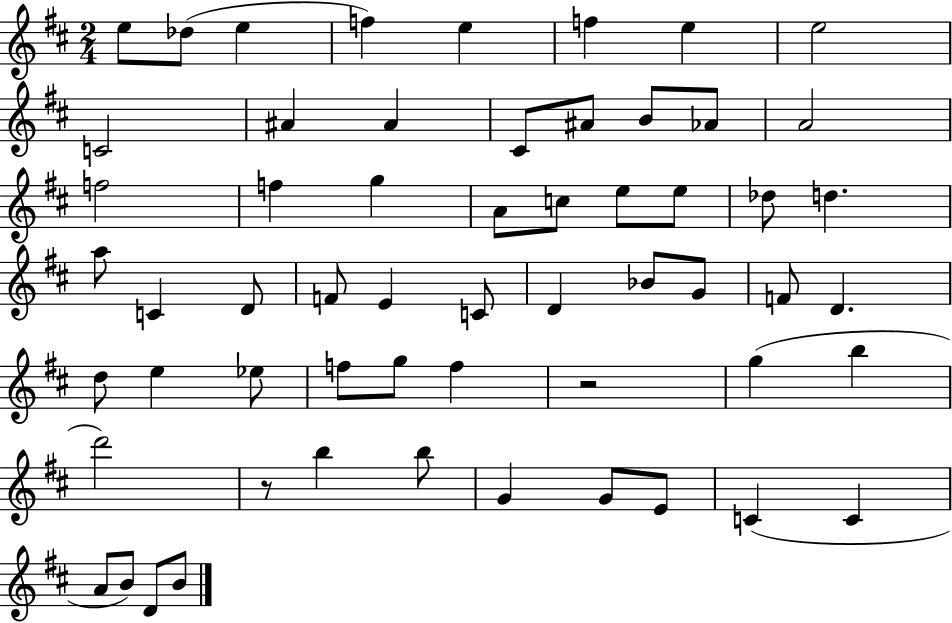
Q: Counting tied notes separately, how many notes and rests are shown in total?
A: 58